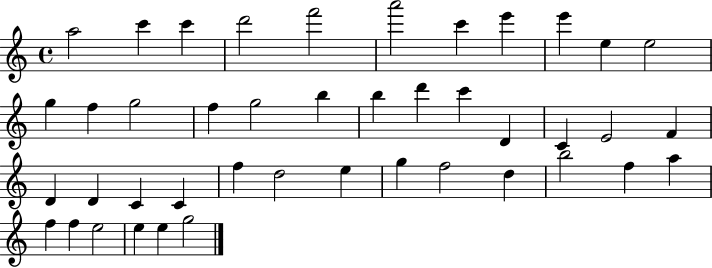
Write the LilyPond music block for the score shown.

{
  \clef treble
  \time 4/4
  \defaultTimeSignature
  \key c \major
  a''2 c'''4 c'''4 | d'''2 f'''2 | a'''2 c'''4 e'''4 | e'''4 e''4 e''2 | \break g''4 f''4 g''2 | f''4 g''2 b''4 | b''4 d'''4 c'''4 d'4 | c'4 e'2 f'4 | \break d'4 d'4 c'4 c'4 | f''4 d''2 e''4 | g''4 f''2 d''4 | b''2 f''4 a''4 | \break f''4 f''4 e''2 | e''4 e''4 g''2 | \bar "|."
}